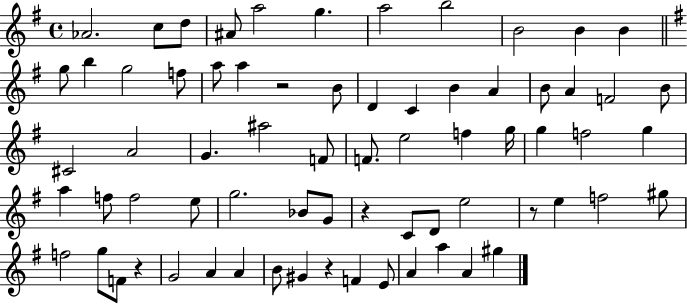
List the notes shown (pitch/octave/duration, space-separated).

Ab4/h. C5/e D5/e A#4/e A5/h G5/q. A5/h B5/h B4/h B4/q B4/q G5/e B5/q G5/h F5/e A5/e A5/q R/h B4/e D4/q C4/q B4/q A4/q B4/e A4/q F4/h B4/e C#4/h A4/h G4/q. A#5/h F4/e F4/e. E5/h F5/q G5/s G5/q F5/h G5/q A5/q F5/e F5/h E5/e G5/h. Bb4/e G4/e R/q C4/e D4/e E5/h R/e E5/q F5/h G#5/e F5/h G5/e F4/e R/q G4/h A4/q A4/q B4/e G#4/q R/q F4/q E4/e A4/q A5/q A4/q G#5/q